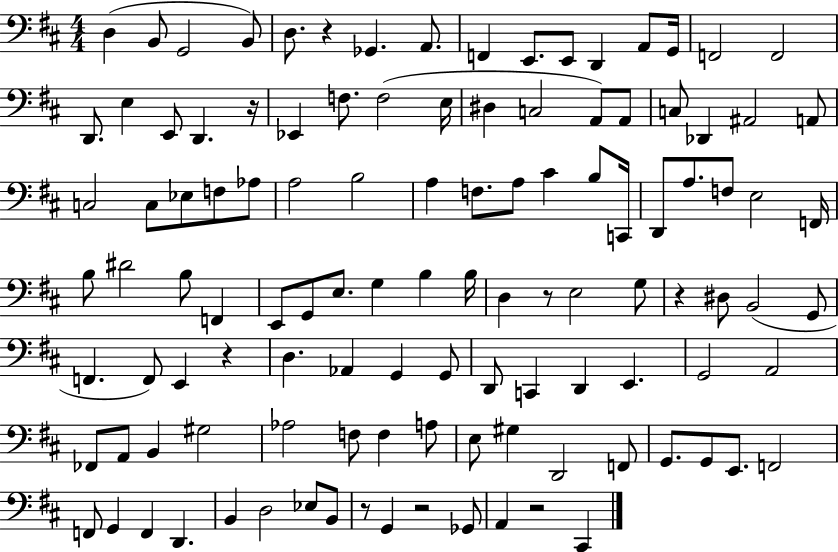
X:1
T:
M:4/4
L:1/8
K:D clef=bass
(D,2 B,, G,,4 B,,) | D,3/2 z2 _G,,3 A,,3/2 | =F,,2 E,,3/2 E,, D,,2 A,, G,,/2 | =F,,4 =F,,4 |
D,,3/2 E,2 E,, D,,3 z/2 | _E,,2 =F,3/2 (=F,4 =E,/2 | ^D,2 =C,4 A,,) A,, | =C, _D,,2 ^A,,4 =A,, |
=C,4 =C, _E, =F, _A, | A,4 B,4 | A,2 =F,3/2 A, C2 B, =C,,/2 | D,, A,3/2 =F, E,4 =F,,/2 |
B, ^D4 B, =F,,2 | E,, G,, E,3/2 G,2 B,2 B,/2 | D,2 z E,4 G, | z2 ^D, (B,,4 G,, |
=F,,3 =F,,) E,,2 z2 | D,3 _A,,2 G,,2 G,, | D,, =C,,2 D,,2 E,,3 | G,,4 A,,4 |
_F,, A,, B,,2 ^G,4 | _A,4 =F, =F,2 =A, | E, ^G,2 D,,4 =F,, | G,,3/2 G,, E,,3/2 =F,,4 |
=F,, G,,2 =F,,2 D,,3 | B,,2 D,4 _E, B,, | z G,,2 z4 _G,, | A,,2 z4 C,,2 |]